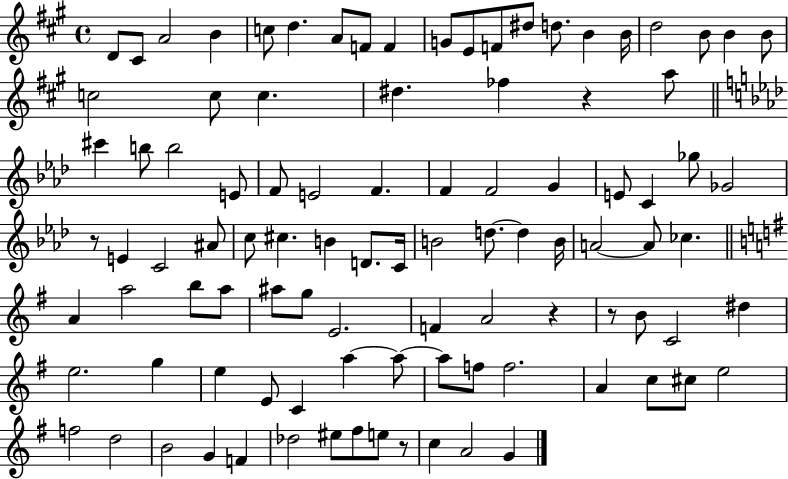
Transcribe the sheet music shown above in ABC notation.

X:1
T:
M:C
L:1/8
K:A
D C A4 B2 | =c d3 A =F =F2 | =G E =F ^d =d3/2 B2 B/2 | d4 B B2 B |
=c4 =c =c3 | ^d3 _f2 z2 a ||
K:Ab
^c'2 =b =b4 =E | F =E4 F3 | F2 F4 G2 | =E C2 _g _G4 |
z =E2 C4 ^A | c ^c3 =B2 =D3/2 =C/2 | =B4 =d3/2- =d2 =B/2 | =A4- =A _c3 ||
K:Em
A2 a4 b a | ^a g E6 | =F2 A4 z2 | z B C4 ^d2 |
e6 g2 | e2 E C2 a2- a- | a =f =f6 | A2 c ^c e4 |
=f4 d4 | B4 G2 =F2 | _d4 ^e f =e z | c2 A4 G2 |]